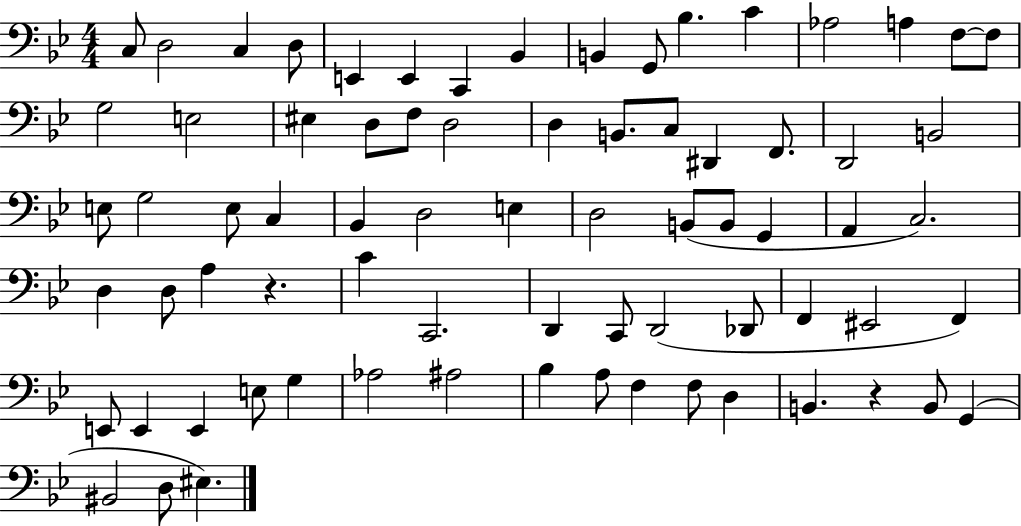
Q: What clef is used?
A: bass